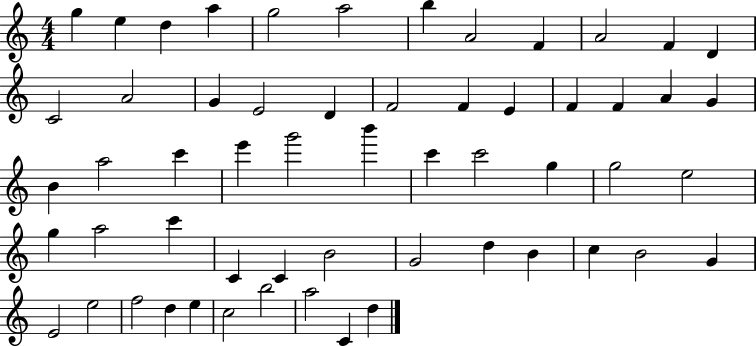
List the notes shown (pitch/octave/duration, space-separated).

G5/q E5/q D5/q A5/q G5/h A5/h B5/q A4/h F4/q A4/h F4/q D4/q C4/h A4/h G4/q E4/h D4/q F4/h F4/q E4/q F4/q F4/q A4/q G4/q B4/q A5/h C6/q E6/q G6/h B6/q C6/q C6/h G5/q G5/h E5/h G5/q A5/h C6/q C4/q C4/q B4/h G4/h D5/q B4/q C5/q B4/h G4/q E4/h E5/h F5/h D5/q E5/q C5/h B5/h A5/h C4/q D5/q